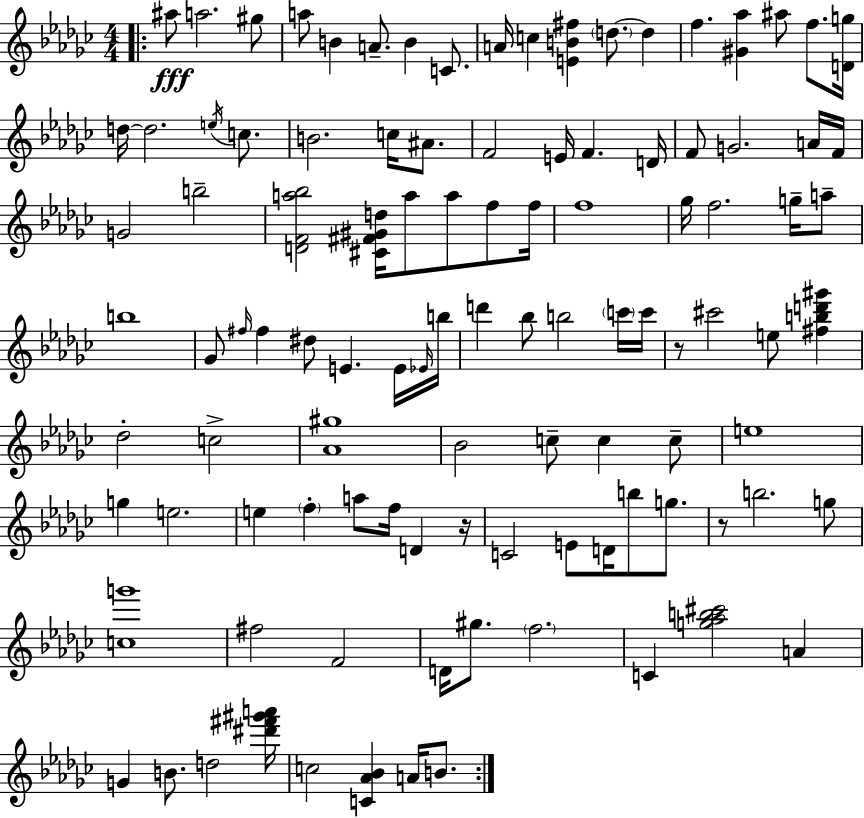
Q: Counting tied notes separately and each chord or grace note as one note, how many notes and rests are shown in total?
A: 105